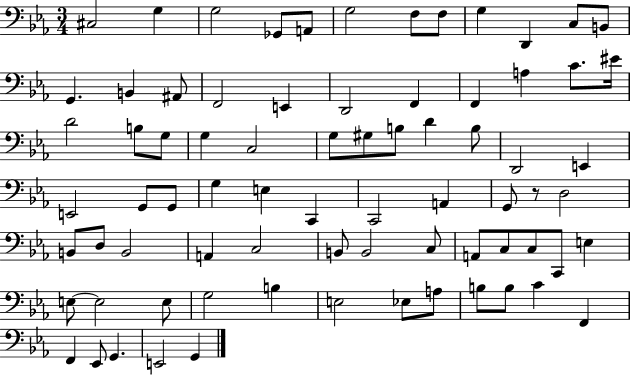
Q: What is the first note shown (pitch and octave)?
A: C#3